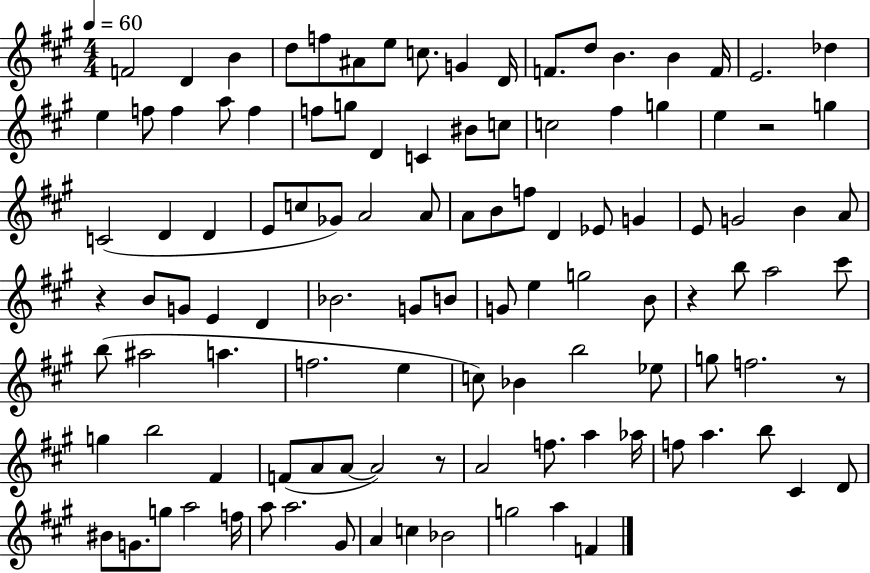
X:1
T:
M:4/4
L:1/8
Q:1/4=60
K:A
=F4 D2 B2 | d =f ^A e =c3/2 =G2 D/2 | =F3/2 d B3 B2 =F/2 | E6 _d2 |
e2 =f =f2 a =f2 | =f =g D2 =C2 ^B =c | =c4 f2 =g2 | e2 z4 =g2 |
(=C4 D2 D2 | E =c _G) A4 A | A B =f D2 _E =G2 | E =G4 B2 A |
z2 B =G E2 D2 | _B6 =G =B | =G e2 =g4 B | z2 b a4 c' |
(b ^a4 =a3 | =f6 e2 | =c) _B2 =b4 _e | =g =f6 z |
=g2 b4 F2 | (=F A A- A4) z | A4 =f3/2 a2 _a/2 | =f a3 b C2 D |
^B =G3/2 =g a4 =f/2 | a a6 G | A2 =c2 _B4 | =g4 a2 =F2 |]